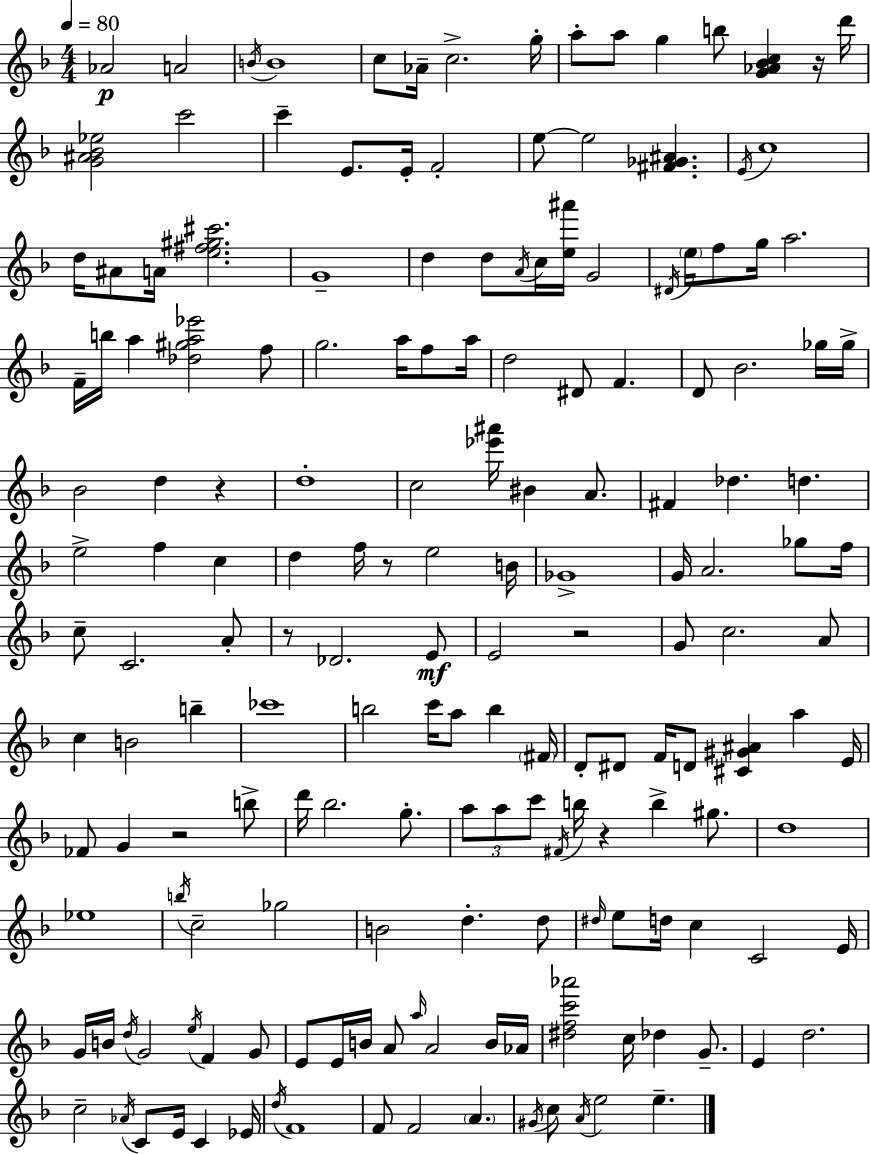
{
  \clef treble
  \numericTimeSignature
  \time 4/4
  \key d \minor
  \tempo 4 = 80
  aes'2\p a'2 | \acciaccatura { b'16 } b'1 | c''8 aes'16-- c''2.-> g''16-. | a''8-. a''8 g''4 b''8 <g' aes' bes' c''>4 r16 d'''16 | \break <g' ais' bes' ees''>2 c'''2 | c'''4-- e'8. e'16-. f'2-. | e''8~ e''2 <fis' ges' ais'>4. | \acciaccatura { e'16 } c''1 | \break d''16 ais'8 a'16 <e'' fis'' gis'' cis'''>2. | g'1-- | d''4 d''8 \acciaccatura { a'16 } c''16 <e'' ais'''>16 g'2 | \acciaccatura { dis'16 } \parenthesize e''16 f''8 g''16 a''2. | \break f'16-- b''16 a''4 <des'' gis'' a'' ees'''>2 f''8 | g''2. a''16 f''8 a''16 | d''2 dis'8 f'4. | d'8 bes'2. ges''16 ges''16-> | \break bes'2 d''4 r4 | d''1-. | c''2 <ees''' ais'''>16 bis'4 a'8. | fis'4 des''4. d''4. | \break e''2-> f''4 c''4 | d''4 f''16 r8 e''2 b'16 | ges'1-> | g'16 a'2. ges''8 f''16 | \break c''8-- c'2. a'8-. | r8 des'2. e'8\mf | e'2 r2 | g'8 c''2. a'8 | \break c''4 b'2 b''4-- | ces'''1 | b''2 c'''16 a''8 b''4 \parenthesize fis'16 | d'8-. dis'8 f'16 d'8 <cis' gis' ais'>4 a''4 e'16 | \break fes'8 g'4 r2 b''8-> | d'''16 bes''2. g''8.-. | \tuplet 3/2 { a''8 a''8 c'''8 } \acciaccatura { fis'16 } b''16 r4 b''4-> gis''8. | d''1 | \break ees''1 | \acciaccatura { b''16 } c''2-- ges''2 | b'2 d''4.-. d''8 | \grace { dis''16 } e''8 d''16 c''4 c'2 e'16 | \break g'16 b'16 \acciaccatura { d''16 } g'2 \acciaccatura { e''16 } f'4 g'8 | e'8 e'16 b'16 a'8 \grace { a''16 } a'2 b'16 aes'16 | <dis'' f'' c''' aes'''>2 c''16 des''4 g'8.-- | e'4 d''2. | \break c''2-- \acciaccatura { aes'16 } c'8 e'16 c'4 ees'16 | \acciaccatura { d''16 } f'1 | f'8 f'2 \parenthesize a'4. | \acciaccatura { gis'16 } c''8 \acciaccatura { a'16 } e''2 e''4.-- | \break \bar "|."
}